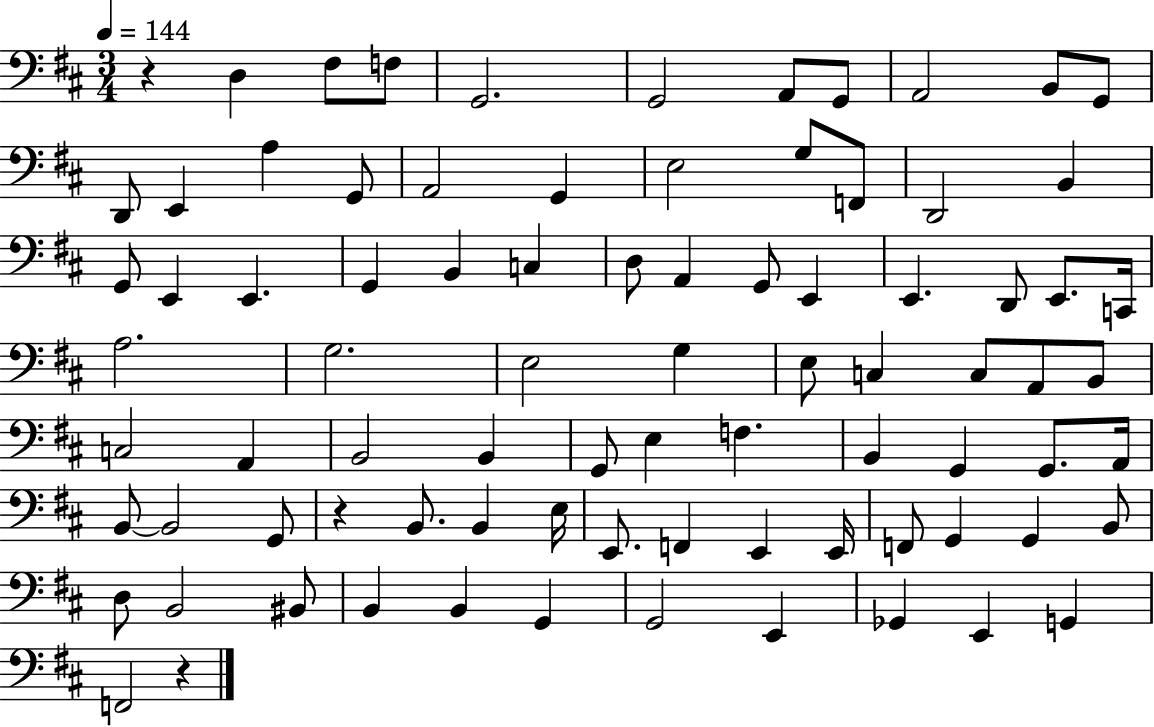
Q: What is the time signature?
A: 3/4